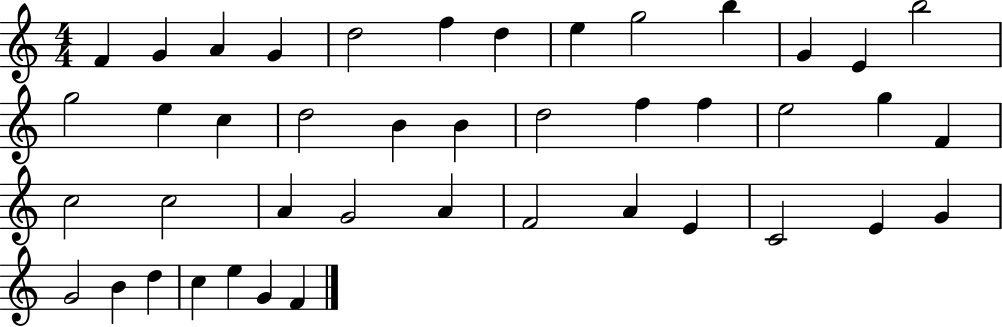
F4/q G4/q A4/q G4/q D5/h F5/q D5/q E5/q G5/h B5/q G4/q E4/q B5/h G5/h E5/q C5/q D5/h B4/q B4/q D5/h F5/q F5/q E5/h G5/q F4/q C5/h C5/h A4/q G4/h A4/q F4/h A4/q E4/q C4/h E4/q G4/q G4/h B4/q D5/q C5/q E5/q G4/q F4/q